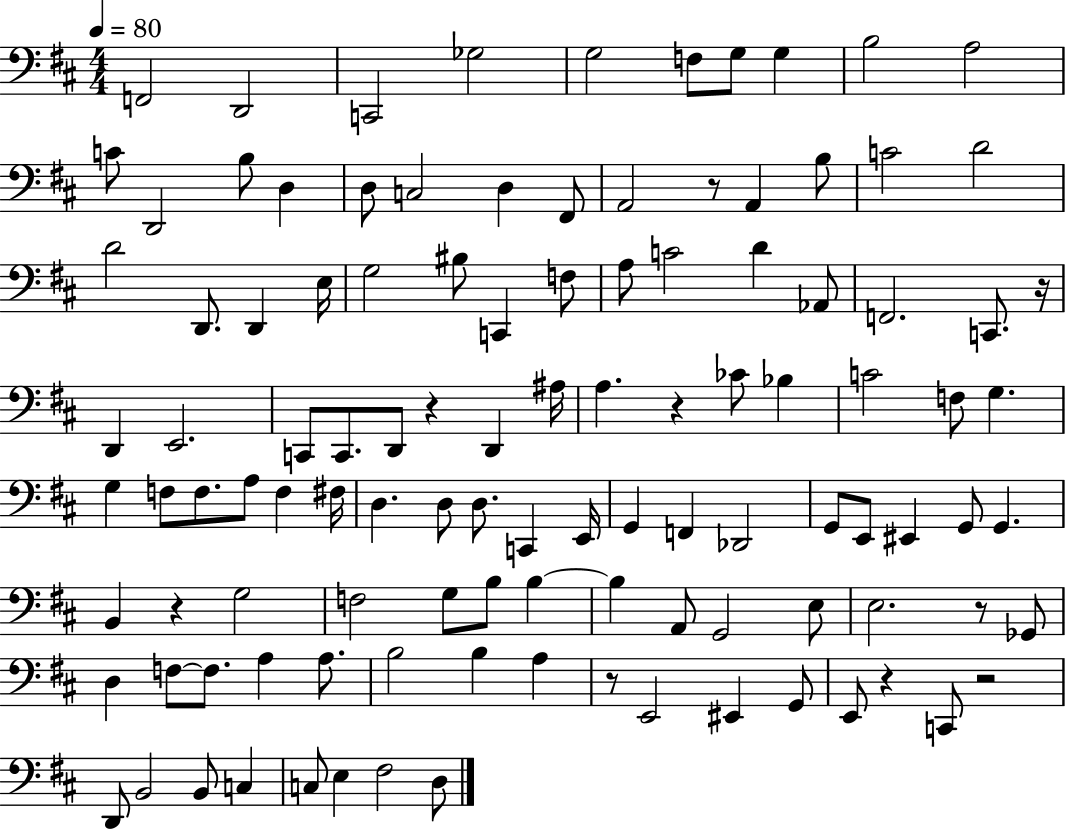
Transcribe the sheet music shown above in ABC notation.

X:1
T:
M:4/4
L:1/8
Q:1/4=80
K:D clef=bass
=F,,4 D,,4 | =C,,4 _G,4 | G,4 =F, G, G,2 | B,4 A,4 |
=C D,,4 B, D,2 | D, =C,4 D,2 F,, | A,,4 z A,,2 B, | =C4 D4 |
D4 D,,3/2 D,,2 E,/2 | G,4 ^B, =C,,2 =F, | A, =C4 D2 _A,, | =F,,6 =C,,3/2 z/2 |
D,,2 E,,6 | =C,, =C,,3/2 D,, z2 D,,2 ^A,/2 | A,3 z2 _C _B,2 | =C4 =F, G,3 |
G,2 =F, =F,3/2 A, =F,2 ^F,/2 | D,3 D, D,3/2 =C,,2 E,,/2 | G,,2 =F,,2 _D,,4 | G,, E,, ^E,,2 G,, G,,3 |
B,,2 z2 G,4 | =F,4 G, B, B,2- | B,2 A,, G,,4 E, | E,6 z _G,, |
D,2 =F,- =F,3/2 A,2 A,3/2 | B,4 B,2 A,2 | z E,,4 ^E,,2 G,, | E,, z2 =C,, z4 |
D,, B,,4 B,, =C,2 | =C, E,2 F,4 D, |]